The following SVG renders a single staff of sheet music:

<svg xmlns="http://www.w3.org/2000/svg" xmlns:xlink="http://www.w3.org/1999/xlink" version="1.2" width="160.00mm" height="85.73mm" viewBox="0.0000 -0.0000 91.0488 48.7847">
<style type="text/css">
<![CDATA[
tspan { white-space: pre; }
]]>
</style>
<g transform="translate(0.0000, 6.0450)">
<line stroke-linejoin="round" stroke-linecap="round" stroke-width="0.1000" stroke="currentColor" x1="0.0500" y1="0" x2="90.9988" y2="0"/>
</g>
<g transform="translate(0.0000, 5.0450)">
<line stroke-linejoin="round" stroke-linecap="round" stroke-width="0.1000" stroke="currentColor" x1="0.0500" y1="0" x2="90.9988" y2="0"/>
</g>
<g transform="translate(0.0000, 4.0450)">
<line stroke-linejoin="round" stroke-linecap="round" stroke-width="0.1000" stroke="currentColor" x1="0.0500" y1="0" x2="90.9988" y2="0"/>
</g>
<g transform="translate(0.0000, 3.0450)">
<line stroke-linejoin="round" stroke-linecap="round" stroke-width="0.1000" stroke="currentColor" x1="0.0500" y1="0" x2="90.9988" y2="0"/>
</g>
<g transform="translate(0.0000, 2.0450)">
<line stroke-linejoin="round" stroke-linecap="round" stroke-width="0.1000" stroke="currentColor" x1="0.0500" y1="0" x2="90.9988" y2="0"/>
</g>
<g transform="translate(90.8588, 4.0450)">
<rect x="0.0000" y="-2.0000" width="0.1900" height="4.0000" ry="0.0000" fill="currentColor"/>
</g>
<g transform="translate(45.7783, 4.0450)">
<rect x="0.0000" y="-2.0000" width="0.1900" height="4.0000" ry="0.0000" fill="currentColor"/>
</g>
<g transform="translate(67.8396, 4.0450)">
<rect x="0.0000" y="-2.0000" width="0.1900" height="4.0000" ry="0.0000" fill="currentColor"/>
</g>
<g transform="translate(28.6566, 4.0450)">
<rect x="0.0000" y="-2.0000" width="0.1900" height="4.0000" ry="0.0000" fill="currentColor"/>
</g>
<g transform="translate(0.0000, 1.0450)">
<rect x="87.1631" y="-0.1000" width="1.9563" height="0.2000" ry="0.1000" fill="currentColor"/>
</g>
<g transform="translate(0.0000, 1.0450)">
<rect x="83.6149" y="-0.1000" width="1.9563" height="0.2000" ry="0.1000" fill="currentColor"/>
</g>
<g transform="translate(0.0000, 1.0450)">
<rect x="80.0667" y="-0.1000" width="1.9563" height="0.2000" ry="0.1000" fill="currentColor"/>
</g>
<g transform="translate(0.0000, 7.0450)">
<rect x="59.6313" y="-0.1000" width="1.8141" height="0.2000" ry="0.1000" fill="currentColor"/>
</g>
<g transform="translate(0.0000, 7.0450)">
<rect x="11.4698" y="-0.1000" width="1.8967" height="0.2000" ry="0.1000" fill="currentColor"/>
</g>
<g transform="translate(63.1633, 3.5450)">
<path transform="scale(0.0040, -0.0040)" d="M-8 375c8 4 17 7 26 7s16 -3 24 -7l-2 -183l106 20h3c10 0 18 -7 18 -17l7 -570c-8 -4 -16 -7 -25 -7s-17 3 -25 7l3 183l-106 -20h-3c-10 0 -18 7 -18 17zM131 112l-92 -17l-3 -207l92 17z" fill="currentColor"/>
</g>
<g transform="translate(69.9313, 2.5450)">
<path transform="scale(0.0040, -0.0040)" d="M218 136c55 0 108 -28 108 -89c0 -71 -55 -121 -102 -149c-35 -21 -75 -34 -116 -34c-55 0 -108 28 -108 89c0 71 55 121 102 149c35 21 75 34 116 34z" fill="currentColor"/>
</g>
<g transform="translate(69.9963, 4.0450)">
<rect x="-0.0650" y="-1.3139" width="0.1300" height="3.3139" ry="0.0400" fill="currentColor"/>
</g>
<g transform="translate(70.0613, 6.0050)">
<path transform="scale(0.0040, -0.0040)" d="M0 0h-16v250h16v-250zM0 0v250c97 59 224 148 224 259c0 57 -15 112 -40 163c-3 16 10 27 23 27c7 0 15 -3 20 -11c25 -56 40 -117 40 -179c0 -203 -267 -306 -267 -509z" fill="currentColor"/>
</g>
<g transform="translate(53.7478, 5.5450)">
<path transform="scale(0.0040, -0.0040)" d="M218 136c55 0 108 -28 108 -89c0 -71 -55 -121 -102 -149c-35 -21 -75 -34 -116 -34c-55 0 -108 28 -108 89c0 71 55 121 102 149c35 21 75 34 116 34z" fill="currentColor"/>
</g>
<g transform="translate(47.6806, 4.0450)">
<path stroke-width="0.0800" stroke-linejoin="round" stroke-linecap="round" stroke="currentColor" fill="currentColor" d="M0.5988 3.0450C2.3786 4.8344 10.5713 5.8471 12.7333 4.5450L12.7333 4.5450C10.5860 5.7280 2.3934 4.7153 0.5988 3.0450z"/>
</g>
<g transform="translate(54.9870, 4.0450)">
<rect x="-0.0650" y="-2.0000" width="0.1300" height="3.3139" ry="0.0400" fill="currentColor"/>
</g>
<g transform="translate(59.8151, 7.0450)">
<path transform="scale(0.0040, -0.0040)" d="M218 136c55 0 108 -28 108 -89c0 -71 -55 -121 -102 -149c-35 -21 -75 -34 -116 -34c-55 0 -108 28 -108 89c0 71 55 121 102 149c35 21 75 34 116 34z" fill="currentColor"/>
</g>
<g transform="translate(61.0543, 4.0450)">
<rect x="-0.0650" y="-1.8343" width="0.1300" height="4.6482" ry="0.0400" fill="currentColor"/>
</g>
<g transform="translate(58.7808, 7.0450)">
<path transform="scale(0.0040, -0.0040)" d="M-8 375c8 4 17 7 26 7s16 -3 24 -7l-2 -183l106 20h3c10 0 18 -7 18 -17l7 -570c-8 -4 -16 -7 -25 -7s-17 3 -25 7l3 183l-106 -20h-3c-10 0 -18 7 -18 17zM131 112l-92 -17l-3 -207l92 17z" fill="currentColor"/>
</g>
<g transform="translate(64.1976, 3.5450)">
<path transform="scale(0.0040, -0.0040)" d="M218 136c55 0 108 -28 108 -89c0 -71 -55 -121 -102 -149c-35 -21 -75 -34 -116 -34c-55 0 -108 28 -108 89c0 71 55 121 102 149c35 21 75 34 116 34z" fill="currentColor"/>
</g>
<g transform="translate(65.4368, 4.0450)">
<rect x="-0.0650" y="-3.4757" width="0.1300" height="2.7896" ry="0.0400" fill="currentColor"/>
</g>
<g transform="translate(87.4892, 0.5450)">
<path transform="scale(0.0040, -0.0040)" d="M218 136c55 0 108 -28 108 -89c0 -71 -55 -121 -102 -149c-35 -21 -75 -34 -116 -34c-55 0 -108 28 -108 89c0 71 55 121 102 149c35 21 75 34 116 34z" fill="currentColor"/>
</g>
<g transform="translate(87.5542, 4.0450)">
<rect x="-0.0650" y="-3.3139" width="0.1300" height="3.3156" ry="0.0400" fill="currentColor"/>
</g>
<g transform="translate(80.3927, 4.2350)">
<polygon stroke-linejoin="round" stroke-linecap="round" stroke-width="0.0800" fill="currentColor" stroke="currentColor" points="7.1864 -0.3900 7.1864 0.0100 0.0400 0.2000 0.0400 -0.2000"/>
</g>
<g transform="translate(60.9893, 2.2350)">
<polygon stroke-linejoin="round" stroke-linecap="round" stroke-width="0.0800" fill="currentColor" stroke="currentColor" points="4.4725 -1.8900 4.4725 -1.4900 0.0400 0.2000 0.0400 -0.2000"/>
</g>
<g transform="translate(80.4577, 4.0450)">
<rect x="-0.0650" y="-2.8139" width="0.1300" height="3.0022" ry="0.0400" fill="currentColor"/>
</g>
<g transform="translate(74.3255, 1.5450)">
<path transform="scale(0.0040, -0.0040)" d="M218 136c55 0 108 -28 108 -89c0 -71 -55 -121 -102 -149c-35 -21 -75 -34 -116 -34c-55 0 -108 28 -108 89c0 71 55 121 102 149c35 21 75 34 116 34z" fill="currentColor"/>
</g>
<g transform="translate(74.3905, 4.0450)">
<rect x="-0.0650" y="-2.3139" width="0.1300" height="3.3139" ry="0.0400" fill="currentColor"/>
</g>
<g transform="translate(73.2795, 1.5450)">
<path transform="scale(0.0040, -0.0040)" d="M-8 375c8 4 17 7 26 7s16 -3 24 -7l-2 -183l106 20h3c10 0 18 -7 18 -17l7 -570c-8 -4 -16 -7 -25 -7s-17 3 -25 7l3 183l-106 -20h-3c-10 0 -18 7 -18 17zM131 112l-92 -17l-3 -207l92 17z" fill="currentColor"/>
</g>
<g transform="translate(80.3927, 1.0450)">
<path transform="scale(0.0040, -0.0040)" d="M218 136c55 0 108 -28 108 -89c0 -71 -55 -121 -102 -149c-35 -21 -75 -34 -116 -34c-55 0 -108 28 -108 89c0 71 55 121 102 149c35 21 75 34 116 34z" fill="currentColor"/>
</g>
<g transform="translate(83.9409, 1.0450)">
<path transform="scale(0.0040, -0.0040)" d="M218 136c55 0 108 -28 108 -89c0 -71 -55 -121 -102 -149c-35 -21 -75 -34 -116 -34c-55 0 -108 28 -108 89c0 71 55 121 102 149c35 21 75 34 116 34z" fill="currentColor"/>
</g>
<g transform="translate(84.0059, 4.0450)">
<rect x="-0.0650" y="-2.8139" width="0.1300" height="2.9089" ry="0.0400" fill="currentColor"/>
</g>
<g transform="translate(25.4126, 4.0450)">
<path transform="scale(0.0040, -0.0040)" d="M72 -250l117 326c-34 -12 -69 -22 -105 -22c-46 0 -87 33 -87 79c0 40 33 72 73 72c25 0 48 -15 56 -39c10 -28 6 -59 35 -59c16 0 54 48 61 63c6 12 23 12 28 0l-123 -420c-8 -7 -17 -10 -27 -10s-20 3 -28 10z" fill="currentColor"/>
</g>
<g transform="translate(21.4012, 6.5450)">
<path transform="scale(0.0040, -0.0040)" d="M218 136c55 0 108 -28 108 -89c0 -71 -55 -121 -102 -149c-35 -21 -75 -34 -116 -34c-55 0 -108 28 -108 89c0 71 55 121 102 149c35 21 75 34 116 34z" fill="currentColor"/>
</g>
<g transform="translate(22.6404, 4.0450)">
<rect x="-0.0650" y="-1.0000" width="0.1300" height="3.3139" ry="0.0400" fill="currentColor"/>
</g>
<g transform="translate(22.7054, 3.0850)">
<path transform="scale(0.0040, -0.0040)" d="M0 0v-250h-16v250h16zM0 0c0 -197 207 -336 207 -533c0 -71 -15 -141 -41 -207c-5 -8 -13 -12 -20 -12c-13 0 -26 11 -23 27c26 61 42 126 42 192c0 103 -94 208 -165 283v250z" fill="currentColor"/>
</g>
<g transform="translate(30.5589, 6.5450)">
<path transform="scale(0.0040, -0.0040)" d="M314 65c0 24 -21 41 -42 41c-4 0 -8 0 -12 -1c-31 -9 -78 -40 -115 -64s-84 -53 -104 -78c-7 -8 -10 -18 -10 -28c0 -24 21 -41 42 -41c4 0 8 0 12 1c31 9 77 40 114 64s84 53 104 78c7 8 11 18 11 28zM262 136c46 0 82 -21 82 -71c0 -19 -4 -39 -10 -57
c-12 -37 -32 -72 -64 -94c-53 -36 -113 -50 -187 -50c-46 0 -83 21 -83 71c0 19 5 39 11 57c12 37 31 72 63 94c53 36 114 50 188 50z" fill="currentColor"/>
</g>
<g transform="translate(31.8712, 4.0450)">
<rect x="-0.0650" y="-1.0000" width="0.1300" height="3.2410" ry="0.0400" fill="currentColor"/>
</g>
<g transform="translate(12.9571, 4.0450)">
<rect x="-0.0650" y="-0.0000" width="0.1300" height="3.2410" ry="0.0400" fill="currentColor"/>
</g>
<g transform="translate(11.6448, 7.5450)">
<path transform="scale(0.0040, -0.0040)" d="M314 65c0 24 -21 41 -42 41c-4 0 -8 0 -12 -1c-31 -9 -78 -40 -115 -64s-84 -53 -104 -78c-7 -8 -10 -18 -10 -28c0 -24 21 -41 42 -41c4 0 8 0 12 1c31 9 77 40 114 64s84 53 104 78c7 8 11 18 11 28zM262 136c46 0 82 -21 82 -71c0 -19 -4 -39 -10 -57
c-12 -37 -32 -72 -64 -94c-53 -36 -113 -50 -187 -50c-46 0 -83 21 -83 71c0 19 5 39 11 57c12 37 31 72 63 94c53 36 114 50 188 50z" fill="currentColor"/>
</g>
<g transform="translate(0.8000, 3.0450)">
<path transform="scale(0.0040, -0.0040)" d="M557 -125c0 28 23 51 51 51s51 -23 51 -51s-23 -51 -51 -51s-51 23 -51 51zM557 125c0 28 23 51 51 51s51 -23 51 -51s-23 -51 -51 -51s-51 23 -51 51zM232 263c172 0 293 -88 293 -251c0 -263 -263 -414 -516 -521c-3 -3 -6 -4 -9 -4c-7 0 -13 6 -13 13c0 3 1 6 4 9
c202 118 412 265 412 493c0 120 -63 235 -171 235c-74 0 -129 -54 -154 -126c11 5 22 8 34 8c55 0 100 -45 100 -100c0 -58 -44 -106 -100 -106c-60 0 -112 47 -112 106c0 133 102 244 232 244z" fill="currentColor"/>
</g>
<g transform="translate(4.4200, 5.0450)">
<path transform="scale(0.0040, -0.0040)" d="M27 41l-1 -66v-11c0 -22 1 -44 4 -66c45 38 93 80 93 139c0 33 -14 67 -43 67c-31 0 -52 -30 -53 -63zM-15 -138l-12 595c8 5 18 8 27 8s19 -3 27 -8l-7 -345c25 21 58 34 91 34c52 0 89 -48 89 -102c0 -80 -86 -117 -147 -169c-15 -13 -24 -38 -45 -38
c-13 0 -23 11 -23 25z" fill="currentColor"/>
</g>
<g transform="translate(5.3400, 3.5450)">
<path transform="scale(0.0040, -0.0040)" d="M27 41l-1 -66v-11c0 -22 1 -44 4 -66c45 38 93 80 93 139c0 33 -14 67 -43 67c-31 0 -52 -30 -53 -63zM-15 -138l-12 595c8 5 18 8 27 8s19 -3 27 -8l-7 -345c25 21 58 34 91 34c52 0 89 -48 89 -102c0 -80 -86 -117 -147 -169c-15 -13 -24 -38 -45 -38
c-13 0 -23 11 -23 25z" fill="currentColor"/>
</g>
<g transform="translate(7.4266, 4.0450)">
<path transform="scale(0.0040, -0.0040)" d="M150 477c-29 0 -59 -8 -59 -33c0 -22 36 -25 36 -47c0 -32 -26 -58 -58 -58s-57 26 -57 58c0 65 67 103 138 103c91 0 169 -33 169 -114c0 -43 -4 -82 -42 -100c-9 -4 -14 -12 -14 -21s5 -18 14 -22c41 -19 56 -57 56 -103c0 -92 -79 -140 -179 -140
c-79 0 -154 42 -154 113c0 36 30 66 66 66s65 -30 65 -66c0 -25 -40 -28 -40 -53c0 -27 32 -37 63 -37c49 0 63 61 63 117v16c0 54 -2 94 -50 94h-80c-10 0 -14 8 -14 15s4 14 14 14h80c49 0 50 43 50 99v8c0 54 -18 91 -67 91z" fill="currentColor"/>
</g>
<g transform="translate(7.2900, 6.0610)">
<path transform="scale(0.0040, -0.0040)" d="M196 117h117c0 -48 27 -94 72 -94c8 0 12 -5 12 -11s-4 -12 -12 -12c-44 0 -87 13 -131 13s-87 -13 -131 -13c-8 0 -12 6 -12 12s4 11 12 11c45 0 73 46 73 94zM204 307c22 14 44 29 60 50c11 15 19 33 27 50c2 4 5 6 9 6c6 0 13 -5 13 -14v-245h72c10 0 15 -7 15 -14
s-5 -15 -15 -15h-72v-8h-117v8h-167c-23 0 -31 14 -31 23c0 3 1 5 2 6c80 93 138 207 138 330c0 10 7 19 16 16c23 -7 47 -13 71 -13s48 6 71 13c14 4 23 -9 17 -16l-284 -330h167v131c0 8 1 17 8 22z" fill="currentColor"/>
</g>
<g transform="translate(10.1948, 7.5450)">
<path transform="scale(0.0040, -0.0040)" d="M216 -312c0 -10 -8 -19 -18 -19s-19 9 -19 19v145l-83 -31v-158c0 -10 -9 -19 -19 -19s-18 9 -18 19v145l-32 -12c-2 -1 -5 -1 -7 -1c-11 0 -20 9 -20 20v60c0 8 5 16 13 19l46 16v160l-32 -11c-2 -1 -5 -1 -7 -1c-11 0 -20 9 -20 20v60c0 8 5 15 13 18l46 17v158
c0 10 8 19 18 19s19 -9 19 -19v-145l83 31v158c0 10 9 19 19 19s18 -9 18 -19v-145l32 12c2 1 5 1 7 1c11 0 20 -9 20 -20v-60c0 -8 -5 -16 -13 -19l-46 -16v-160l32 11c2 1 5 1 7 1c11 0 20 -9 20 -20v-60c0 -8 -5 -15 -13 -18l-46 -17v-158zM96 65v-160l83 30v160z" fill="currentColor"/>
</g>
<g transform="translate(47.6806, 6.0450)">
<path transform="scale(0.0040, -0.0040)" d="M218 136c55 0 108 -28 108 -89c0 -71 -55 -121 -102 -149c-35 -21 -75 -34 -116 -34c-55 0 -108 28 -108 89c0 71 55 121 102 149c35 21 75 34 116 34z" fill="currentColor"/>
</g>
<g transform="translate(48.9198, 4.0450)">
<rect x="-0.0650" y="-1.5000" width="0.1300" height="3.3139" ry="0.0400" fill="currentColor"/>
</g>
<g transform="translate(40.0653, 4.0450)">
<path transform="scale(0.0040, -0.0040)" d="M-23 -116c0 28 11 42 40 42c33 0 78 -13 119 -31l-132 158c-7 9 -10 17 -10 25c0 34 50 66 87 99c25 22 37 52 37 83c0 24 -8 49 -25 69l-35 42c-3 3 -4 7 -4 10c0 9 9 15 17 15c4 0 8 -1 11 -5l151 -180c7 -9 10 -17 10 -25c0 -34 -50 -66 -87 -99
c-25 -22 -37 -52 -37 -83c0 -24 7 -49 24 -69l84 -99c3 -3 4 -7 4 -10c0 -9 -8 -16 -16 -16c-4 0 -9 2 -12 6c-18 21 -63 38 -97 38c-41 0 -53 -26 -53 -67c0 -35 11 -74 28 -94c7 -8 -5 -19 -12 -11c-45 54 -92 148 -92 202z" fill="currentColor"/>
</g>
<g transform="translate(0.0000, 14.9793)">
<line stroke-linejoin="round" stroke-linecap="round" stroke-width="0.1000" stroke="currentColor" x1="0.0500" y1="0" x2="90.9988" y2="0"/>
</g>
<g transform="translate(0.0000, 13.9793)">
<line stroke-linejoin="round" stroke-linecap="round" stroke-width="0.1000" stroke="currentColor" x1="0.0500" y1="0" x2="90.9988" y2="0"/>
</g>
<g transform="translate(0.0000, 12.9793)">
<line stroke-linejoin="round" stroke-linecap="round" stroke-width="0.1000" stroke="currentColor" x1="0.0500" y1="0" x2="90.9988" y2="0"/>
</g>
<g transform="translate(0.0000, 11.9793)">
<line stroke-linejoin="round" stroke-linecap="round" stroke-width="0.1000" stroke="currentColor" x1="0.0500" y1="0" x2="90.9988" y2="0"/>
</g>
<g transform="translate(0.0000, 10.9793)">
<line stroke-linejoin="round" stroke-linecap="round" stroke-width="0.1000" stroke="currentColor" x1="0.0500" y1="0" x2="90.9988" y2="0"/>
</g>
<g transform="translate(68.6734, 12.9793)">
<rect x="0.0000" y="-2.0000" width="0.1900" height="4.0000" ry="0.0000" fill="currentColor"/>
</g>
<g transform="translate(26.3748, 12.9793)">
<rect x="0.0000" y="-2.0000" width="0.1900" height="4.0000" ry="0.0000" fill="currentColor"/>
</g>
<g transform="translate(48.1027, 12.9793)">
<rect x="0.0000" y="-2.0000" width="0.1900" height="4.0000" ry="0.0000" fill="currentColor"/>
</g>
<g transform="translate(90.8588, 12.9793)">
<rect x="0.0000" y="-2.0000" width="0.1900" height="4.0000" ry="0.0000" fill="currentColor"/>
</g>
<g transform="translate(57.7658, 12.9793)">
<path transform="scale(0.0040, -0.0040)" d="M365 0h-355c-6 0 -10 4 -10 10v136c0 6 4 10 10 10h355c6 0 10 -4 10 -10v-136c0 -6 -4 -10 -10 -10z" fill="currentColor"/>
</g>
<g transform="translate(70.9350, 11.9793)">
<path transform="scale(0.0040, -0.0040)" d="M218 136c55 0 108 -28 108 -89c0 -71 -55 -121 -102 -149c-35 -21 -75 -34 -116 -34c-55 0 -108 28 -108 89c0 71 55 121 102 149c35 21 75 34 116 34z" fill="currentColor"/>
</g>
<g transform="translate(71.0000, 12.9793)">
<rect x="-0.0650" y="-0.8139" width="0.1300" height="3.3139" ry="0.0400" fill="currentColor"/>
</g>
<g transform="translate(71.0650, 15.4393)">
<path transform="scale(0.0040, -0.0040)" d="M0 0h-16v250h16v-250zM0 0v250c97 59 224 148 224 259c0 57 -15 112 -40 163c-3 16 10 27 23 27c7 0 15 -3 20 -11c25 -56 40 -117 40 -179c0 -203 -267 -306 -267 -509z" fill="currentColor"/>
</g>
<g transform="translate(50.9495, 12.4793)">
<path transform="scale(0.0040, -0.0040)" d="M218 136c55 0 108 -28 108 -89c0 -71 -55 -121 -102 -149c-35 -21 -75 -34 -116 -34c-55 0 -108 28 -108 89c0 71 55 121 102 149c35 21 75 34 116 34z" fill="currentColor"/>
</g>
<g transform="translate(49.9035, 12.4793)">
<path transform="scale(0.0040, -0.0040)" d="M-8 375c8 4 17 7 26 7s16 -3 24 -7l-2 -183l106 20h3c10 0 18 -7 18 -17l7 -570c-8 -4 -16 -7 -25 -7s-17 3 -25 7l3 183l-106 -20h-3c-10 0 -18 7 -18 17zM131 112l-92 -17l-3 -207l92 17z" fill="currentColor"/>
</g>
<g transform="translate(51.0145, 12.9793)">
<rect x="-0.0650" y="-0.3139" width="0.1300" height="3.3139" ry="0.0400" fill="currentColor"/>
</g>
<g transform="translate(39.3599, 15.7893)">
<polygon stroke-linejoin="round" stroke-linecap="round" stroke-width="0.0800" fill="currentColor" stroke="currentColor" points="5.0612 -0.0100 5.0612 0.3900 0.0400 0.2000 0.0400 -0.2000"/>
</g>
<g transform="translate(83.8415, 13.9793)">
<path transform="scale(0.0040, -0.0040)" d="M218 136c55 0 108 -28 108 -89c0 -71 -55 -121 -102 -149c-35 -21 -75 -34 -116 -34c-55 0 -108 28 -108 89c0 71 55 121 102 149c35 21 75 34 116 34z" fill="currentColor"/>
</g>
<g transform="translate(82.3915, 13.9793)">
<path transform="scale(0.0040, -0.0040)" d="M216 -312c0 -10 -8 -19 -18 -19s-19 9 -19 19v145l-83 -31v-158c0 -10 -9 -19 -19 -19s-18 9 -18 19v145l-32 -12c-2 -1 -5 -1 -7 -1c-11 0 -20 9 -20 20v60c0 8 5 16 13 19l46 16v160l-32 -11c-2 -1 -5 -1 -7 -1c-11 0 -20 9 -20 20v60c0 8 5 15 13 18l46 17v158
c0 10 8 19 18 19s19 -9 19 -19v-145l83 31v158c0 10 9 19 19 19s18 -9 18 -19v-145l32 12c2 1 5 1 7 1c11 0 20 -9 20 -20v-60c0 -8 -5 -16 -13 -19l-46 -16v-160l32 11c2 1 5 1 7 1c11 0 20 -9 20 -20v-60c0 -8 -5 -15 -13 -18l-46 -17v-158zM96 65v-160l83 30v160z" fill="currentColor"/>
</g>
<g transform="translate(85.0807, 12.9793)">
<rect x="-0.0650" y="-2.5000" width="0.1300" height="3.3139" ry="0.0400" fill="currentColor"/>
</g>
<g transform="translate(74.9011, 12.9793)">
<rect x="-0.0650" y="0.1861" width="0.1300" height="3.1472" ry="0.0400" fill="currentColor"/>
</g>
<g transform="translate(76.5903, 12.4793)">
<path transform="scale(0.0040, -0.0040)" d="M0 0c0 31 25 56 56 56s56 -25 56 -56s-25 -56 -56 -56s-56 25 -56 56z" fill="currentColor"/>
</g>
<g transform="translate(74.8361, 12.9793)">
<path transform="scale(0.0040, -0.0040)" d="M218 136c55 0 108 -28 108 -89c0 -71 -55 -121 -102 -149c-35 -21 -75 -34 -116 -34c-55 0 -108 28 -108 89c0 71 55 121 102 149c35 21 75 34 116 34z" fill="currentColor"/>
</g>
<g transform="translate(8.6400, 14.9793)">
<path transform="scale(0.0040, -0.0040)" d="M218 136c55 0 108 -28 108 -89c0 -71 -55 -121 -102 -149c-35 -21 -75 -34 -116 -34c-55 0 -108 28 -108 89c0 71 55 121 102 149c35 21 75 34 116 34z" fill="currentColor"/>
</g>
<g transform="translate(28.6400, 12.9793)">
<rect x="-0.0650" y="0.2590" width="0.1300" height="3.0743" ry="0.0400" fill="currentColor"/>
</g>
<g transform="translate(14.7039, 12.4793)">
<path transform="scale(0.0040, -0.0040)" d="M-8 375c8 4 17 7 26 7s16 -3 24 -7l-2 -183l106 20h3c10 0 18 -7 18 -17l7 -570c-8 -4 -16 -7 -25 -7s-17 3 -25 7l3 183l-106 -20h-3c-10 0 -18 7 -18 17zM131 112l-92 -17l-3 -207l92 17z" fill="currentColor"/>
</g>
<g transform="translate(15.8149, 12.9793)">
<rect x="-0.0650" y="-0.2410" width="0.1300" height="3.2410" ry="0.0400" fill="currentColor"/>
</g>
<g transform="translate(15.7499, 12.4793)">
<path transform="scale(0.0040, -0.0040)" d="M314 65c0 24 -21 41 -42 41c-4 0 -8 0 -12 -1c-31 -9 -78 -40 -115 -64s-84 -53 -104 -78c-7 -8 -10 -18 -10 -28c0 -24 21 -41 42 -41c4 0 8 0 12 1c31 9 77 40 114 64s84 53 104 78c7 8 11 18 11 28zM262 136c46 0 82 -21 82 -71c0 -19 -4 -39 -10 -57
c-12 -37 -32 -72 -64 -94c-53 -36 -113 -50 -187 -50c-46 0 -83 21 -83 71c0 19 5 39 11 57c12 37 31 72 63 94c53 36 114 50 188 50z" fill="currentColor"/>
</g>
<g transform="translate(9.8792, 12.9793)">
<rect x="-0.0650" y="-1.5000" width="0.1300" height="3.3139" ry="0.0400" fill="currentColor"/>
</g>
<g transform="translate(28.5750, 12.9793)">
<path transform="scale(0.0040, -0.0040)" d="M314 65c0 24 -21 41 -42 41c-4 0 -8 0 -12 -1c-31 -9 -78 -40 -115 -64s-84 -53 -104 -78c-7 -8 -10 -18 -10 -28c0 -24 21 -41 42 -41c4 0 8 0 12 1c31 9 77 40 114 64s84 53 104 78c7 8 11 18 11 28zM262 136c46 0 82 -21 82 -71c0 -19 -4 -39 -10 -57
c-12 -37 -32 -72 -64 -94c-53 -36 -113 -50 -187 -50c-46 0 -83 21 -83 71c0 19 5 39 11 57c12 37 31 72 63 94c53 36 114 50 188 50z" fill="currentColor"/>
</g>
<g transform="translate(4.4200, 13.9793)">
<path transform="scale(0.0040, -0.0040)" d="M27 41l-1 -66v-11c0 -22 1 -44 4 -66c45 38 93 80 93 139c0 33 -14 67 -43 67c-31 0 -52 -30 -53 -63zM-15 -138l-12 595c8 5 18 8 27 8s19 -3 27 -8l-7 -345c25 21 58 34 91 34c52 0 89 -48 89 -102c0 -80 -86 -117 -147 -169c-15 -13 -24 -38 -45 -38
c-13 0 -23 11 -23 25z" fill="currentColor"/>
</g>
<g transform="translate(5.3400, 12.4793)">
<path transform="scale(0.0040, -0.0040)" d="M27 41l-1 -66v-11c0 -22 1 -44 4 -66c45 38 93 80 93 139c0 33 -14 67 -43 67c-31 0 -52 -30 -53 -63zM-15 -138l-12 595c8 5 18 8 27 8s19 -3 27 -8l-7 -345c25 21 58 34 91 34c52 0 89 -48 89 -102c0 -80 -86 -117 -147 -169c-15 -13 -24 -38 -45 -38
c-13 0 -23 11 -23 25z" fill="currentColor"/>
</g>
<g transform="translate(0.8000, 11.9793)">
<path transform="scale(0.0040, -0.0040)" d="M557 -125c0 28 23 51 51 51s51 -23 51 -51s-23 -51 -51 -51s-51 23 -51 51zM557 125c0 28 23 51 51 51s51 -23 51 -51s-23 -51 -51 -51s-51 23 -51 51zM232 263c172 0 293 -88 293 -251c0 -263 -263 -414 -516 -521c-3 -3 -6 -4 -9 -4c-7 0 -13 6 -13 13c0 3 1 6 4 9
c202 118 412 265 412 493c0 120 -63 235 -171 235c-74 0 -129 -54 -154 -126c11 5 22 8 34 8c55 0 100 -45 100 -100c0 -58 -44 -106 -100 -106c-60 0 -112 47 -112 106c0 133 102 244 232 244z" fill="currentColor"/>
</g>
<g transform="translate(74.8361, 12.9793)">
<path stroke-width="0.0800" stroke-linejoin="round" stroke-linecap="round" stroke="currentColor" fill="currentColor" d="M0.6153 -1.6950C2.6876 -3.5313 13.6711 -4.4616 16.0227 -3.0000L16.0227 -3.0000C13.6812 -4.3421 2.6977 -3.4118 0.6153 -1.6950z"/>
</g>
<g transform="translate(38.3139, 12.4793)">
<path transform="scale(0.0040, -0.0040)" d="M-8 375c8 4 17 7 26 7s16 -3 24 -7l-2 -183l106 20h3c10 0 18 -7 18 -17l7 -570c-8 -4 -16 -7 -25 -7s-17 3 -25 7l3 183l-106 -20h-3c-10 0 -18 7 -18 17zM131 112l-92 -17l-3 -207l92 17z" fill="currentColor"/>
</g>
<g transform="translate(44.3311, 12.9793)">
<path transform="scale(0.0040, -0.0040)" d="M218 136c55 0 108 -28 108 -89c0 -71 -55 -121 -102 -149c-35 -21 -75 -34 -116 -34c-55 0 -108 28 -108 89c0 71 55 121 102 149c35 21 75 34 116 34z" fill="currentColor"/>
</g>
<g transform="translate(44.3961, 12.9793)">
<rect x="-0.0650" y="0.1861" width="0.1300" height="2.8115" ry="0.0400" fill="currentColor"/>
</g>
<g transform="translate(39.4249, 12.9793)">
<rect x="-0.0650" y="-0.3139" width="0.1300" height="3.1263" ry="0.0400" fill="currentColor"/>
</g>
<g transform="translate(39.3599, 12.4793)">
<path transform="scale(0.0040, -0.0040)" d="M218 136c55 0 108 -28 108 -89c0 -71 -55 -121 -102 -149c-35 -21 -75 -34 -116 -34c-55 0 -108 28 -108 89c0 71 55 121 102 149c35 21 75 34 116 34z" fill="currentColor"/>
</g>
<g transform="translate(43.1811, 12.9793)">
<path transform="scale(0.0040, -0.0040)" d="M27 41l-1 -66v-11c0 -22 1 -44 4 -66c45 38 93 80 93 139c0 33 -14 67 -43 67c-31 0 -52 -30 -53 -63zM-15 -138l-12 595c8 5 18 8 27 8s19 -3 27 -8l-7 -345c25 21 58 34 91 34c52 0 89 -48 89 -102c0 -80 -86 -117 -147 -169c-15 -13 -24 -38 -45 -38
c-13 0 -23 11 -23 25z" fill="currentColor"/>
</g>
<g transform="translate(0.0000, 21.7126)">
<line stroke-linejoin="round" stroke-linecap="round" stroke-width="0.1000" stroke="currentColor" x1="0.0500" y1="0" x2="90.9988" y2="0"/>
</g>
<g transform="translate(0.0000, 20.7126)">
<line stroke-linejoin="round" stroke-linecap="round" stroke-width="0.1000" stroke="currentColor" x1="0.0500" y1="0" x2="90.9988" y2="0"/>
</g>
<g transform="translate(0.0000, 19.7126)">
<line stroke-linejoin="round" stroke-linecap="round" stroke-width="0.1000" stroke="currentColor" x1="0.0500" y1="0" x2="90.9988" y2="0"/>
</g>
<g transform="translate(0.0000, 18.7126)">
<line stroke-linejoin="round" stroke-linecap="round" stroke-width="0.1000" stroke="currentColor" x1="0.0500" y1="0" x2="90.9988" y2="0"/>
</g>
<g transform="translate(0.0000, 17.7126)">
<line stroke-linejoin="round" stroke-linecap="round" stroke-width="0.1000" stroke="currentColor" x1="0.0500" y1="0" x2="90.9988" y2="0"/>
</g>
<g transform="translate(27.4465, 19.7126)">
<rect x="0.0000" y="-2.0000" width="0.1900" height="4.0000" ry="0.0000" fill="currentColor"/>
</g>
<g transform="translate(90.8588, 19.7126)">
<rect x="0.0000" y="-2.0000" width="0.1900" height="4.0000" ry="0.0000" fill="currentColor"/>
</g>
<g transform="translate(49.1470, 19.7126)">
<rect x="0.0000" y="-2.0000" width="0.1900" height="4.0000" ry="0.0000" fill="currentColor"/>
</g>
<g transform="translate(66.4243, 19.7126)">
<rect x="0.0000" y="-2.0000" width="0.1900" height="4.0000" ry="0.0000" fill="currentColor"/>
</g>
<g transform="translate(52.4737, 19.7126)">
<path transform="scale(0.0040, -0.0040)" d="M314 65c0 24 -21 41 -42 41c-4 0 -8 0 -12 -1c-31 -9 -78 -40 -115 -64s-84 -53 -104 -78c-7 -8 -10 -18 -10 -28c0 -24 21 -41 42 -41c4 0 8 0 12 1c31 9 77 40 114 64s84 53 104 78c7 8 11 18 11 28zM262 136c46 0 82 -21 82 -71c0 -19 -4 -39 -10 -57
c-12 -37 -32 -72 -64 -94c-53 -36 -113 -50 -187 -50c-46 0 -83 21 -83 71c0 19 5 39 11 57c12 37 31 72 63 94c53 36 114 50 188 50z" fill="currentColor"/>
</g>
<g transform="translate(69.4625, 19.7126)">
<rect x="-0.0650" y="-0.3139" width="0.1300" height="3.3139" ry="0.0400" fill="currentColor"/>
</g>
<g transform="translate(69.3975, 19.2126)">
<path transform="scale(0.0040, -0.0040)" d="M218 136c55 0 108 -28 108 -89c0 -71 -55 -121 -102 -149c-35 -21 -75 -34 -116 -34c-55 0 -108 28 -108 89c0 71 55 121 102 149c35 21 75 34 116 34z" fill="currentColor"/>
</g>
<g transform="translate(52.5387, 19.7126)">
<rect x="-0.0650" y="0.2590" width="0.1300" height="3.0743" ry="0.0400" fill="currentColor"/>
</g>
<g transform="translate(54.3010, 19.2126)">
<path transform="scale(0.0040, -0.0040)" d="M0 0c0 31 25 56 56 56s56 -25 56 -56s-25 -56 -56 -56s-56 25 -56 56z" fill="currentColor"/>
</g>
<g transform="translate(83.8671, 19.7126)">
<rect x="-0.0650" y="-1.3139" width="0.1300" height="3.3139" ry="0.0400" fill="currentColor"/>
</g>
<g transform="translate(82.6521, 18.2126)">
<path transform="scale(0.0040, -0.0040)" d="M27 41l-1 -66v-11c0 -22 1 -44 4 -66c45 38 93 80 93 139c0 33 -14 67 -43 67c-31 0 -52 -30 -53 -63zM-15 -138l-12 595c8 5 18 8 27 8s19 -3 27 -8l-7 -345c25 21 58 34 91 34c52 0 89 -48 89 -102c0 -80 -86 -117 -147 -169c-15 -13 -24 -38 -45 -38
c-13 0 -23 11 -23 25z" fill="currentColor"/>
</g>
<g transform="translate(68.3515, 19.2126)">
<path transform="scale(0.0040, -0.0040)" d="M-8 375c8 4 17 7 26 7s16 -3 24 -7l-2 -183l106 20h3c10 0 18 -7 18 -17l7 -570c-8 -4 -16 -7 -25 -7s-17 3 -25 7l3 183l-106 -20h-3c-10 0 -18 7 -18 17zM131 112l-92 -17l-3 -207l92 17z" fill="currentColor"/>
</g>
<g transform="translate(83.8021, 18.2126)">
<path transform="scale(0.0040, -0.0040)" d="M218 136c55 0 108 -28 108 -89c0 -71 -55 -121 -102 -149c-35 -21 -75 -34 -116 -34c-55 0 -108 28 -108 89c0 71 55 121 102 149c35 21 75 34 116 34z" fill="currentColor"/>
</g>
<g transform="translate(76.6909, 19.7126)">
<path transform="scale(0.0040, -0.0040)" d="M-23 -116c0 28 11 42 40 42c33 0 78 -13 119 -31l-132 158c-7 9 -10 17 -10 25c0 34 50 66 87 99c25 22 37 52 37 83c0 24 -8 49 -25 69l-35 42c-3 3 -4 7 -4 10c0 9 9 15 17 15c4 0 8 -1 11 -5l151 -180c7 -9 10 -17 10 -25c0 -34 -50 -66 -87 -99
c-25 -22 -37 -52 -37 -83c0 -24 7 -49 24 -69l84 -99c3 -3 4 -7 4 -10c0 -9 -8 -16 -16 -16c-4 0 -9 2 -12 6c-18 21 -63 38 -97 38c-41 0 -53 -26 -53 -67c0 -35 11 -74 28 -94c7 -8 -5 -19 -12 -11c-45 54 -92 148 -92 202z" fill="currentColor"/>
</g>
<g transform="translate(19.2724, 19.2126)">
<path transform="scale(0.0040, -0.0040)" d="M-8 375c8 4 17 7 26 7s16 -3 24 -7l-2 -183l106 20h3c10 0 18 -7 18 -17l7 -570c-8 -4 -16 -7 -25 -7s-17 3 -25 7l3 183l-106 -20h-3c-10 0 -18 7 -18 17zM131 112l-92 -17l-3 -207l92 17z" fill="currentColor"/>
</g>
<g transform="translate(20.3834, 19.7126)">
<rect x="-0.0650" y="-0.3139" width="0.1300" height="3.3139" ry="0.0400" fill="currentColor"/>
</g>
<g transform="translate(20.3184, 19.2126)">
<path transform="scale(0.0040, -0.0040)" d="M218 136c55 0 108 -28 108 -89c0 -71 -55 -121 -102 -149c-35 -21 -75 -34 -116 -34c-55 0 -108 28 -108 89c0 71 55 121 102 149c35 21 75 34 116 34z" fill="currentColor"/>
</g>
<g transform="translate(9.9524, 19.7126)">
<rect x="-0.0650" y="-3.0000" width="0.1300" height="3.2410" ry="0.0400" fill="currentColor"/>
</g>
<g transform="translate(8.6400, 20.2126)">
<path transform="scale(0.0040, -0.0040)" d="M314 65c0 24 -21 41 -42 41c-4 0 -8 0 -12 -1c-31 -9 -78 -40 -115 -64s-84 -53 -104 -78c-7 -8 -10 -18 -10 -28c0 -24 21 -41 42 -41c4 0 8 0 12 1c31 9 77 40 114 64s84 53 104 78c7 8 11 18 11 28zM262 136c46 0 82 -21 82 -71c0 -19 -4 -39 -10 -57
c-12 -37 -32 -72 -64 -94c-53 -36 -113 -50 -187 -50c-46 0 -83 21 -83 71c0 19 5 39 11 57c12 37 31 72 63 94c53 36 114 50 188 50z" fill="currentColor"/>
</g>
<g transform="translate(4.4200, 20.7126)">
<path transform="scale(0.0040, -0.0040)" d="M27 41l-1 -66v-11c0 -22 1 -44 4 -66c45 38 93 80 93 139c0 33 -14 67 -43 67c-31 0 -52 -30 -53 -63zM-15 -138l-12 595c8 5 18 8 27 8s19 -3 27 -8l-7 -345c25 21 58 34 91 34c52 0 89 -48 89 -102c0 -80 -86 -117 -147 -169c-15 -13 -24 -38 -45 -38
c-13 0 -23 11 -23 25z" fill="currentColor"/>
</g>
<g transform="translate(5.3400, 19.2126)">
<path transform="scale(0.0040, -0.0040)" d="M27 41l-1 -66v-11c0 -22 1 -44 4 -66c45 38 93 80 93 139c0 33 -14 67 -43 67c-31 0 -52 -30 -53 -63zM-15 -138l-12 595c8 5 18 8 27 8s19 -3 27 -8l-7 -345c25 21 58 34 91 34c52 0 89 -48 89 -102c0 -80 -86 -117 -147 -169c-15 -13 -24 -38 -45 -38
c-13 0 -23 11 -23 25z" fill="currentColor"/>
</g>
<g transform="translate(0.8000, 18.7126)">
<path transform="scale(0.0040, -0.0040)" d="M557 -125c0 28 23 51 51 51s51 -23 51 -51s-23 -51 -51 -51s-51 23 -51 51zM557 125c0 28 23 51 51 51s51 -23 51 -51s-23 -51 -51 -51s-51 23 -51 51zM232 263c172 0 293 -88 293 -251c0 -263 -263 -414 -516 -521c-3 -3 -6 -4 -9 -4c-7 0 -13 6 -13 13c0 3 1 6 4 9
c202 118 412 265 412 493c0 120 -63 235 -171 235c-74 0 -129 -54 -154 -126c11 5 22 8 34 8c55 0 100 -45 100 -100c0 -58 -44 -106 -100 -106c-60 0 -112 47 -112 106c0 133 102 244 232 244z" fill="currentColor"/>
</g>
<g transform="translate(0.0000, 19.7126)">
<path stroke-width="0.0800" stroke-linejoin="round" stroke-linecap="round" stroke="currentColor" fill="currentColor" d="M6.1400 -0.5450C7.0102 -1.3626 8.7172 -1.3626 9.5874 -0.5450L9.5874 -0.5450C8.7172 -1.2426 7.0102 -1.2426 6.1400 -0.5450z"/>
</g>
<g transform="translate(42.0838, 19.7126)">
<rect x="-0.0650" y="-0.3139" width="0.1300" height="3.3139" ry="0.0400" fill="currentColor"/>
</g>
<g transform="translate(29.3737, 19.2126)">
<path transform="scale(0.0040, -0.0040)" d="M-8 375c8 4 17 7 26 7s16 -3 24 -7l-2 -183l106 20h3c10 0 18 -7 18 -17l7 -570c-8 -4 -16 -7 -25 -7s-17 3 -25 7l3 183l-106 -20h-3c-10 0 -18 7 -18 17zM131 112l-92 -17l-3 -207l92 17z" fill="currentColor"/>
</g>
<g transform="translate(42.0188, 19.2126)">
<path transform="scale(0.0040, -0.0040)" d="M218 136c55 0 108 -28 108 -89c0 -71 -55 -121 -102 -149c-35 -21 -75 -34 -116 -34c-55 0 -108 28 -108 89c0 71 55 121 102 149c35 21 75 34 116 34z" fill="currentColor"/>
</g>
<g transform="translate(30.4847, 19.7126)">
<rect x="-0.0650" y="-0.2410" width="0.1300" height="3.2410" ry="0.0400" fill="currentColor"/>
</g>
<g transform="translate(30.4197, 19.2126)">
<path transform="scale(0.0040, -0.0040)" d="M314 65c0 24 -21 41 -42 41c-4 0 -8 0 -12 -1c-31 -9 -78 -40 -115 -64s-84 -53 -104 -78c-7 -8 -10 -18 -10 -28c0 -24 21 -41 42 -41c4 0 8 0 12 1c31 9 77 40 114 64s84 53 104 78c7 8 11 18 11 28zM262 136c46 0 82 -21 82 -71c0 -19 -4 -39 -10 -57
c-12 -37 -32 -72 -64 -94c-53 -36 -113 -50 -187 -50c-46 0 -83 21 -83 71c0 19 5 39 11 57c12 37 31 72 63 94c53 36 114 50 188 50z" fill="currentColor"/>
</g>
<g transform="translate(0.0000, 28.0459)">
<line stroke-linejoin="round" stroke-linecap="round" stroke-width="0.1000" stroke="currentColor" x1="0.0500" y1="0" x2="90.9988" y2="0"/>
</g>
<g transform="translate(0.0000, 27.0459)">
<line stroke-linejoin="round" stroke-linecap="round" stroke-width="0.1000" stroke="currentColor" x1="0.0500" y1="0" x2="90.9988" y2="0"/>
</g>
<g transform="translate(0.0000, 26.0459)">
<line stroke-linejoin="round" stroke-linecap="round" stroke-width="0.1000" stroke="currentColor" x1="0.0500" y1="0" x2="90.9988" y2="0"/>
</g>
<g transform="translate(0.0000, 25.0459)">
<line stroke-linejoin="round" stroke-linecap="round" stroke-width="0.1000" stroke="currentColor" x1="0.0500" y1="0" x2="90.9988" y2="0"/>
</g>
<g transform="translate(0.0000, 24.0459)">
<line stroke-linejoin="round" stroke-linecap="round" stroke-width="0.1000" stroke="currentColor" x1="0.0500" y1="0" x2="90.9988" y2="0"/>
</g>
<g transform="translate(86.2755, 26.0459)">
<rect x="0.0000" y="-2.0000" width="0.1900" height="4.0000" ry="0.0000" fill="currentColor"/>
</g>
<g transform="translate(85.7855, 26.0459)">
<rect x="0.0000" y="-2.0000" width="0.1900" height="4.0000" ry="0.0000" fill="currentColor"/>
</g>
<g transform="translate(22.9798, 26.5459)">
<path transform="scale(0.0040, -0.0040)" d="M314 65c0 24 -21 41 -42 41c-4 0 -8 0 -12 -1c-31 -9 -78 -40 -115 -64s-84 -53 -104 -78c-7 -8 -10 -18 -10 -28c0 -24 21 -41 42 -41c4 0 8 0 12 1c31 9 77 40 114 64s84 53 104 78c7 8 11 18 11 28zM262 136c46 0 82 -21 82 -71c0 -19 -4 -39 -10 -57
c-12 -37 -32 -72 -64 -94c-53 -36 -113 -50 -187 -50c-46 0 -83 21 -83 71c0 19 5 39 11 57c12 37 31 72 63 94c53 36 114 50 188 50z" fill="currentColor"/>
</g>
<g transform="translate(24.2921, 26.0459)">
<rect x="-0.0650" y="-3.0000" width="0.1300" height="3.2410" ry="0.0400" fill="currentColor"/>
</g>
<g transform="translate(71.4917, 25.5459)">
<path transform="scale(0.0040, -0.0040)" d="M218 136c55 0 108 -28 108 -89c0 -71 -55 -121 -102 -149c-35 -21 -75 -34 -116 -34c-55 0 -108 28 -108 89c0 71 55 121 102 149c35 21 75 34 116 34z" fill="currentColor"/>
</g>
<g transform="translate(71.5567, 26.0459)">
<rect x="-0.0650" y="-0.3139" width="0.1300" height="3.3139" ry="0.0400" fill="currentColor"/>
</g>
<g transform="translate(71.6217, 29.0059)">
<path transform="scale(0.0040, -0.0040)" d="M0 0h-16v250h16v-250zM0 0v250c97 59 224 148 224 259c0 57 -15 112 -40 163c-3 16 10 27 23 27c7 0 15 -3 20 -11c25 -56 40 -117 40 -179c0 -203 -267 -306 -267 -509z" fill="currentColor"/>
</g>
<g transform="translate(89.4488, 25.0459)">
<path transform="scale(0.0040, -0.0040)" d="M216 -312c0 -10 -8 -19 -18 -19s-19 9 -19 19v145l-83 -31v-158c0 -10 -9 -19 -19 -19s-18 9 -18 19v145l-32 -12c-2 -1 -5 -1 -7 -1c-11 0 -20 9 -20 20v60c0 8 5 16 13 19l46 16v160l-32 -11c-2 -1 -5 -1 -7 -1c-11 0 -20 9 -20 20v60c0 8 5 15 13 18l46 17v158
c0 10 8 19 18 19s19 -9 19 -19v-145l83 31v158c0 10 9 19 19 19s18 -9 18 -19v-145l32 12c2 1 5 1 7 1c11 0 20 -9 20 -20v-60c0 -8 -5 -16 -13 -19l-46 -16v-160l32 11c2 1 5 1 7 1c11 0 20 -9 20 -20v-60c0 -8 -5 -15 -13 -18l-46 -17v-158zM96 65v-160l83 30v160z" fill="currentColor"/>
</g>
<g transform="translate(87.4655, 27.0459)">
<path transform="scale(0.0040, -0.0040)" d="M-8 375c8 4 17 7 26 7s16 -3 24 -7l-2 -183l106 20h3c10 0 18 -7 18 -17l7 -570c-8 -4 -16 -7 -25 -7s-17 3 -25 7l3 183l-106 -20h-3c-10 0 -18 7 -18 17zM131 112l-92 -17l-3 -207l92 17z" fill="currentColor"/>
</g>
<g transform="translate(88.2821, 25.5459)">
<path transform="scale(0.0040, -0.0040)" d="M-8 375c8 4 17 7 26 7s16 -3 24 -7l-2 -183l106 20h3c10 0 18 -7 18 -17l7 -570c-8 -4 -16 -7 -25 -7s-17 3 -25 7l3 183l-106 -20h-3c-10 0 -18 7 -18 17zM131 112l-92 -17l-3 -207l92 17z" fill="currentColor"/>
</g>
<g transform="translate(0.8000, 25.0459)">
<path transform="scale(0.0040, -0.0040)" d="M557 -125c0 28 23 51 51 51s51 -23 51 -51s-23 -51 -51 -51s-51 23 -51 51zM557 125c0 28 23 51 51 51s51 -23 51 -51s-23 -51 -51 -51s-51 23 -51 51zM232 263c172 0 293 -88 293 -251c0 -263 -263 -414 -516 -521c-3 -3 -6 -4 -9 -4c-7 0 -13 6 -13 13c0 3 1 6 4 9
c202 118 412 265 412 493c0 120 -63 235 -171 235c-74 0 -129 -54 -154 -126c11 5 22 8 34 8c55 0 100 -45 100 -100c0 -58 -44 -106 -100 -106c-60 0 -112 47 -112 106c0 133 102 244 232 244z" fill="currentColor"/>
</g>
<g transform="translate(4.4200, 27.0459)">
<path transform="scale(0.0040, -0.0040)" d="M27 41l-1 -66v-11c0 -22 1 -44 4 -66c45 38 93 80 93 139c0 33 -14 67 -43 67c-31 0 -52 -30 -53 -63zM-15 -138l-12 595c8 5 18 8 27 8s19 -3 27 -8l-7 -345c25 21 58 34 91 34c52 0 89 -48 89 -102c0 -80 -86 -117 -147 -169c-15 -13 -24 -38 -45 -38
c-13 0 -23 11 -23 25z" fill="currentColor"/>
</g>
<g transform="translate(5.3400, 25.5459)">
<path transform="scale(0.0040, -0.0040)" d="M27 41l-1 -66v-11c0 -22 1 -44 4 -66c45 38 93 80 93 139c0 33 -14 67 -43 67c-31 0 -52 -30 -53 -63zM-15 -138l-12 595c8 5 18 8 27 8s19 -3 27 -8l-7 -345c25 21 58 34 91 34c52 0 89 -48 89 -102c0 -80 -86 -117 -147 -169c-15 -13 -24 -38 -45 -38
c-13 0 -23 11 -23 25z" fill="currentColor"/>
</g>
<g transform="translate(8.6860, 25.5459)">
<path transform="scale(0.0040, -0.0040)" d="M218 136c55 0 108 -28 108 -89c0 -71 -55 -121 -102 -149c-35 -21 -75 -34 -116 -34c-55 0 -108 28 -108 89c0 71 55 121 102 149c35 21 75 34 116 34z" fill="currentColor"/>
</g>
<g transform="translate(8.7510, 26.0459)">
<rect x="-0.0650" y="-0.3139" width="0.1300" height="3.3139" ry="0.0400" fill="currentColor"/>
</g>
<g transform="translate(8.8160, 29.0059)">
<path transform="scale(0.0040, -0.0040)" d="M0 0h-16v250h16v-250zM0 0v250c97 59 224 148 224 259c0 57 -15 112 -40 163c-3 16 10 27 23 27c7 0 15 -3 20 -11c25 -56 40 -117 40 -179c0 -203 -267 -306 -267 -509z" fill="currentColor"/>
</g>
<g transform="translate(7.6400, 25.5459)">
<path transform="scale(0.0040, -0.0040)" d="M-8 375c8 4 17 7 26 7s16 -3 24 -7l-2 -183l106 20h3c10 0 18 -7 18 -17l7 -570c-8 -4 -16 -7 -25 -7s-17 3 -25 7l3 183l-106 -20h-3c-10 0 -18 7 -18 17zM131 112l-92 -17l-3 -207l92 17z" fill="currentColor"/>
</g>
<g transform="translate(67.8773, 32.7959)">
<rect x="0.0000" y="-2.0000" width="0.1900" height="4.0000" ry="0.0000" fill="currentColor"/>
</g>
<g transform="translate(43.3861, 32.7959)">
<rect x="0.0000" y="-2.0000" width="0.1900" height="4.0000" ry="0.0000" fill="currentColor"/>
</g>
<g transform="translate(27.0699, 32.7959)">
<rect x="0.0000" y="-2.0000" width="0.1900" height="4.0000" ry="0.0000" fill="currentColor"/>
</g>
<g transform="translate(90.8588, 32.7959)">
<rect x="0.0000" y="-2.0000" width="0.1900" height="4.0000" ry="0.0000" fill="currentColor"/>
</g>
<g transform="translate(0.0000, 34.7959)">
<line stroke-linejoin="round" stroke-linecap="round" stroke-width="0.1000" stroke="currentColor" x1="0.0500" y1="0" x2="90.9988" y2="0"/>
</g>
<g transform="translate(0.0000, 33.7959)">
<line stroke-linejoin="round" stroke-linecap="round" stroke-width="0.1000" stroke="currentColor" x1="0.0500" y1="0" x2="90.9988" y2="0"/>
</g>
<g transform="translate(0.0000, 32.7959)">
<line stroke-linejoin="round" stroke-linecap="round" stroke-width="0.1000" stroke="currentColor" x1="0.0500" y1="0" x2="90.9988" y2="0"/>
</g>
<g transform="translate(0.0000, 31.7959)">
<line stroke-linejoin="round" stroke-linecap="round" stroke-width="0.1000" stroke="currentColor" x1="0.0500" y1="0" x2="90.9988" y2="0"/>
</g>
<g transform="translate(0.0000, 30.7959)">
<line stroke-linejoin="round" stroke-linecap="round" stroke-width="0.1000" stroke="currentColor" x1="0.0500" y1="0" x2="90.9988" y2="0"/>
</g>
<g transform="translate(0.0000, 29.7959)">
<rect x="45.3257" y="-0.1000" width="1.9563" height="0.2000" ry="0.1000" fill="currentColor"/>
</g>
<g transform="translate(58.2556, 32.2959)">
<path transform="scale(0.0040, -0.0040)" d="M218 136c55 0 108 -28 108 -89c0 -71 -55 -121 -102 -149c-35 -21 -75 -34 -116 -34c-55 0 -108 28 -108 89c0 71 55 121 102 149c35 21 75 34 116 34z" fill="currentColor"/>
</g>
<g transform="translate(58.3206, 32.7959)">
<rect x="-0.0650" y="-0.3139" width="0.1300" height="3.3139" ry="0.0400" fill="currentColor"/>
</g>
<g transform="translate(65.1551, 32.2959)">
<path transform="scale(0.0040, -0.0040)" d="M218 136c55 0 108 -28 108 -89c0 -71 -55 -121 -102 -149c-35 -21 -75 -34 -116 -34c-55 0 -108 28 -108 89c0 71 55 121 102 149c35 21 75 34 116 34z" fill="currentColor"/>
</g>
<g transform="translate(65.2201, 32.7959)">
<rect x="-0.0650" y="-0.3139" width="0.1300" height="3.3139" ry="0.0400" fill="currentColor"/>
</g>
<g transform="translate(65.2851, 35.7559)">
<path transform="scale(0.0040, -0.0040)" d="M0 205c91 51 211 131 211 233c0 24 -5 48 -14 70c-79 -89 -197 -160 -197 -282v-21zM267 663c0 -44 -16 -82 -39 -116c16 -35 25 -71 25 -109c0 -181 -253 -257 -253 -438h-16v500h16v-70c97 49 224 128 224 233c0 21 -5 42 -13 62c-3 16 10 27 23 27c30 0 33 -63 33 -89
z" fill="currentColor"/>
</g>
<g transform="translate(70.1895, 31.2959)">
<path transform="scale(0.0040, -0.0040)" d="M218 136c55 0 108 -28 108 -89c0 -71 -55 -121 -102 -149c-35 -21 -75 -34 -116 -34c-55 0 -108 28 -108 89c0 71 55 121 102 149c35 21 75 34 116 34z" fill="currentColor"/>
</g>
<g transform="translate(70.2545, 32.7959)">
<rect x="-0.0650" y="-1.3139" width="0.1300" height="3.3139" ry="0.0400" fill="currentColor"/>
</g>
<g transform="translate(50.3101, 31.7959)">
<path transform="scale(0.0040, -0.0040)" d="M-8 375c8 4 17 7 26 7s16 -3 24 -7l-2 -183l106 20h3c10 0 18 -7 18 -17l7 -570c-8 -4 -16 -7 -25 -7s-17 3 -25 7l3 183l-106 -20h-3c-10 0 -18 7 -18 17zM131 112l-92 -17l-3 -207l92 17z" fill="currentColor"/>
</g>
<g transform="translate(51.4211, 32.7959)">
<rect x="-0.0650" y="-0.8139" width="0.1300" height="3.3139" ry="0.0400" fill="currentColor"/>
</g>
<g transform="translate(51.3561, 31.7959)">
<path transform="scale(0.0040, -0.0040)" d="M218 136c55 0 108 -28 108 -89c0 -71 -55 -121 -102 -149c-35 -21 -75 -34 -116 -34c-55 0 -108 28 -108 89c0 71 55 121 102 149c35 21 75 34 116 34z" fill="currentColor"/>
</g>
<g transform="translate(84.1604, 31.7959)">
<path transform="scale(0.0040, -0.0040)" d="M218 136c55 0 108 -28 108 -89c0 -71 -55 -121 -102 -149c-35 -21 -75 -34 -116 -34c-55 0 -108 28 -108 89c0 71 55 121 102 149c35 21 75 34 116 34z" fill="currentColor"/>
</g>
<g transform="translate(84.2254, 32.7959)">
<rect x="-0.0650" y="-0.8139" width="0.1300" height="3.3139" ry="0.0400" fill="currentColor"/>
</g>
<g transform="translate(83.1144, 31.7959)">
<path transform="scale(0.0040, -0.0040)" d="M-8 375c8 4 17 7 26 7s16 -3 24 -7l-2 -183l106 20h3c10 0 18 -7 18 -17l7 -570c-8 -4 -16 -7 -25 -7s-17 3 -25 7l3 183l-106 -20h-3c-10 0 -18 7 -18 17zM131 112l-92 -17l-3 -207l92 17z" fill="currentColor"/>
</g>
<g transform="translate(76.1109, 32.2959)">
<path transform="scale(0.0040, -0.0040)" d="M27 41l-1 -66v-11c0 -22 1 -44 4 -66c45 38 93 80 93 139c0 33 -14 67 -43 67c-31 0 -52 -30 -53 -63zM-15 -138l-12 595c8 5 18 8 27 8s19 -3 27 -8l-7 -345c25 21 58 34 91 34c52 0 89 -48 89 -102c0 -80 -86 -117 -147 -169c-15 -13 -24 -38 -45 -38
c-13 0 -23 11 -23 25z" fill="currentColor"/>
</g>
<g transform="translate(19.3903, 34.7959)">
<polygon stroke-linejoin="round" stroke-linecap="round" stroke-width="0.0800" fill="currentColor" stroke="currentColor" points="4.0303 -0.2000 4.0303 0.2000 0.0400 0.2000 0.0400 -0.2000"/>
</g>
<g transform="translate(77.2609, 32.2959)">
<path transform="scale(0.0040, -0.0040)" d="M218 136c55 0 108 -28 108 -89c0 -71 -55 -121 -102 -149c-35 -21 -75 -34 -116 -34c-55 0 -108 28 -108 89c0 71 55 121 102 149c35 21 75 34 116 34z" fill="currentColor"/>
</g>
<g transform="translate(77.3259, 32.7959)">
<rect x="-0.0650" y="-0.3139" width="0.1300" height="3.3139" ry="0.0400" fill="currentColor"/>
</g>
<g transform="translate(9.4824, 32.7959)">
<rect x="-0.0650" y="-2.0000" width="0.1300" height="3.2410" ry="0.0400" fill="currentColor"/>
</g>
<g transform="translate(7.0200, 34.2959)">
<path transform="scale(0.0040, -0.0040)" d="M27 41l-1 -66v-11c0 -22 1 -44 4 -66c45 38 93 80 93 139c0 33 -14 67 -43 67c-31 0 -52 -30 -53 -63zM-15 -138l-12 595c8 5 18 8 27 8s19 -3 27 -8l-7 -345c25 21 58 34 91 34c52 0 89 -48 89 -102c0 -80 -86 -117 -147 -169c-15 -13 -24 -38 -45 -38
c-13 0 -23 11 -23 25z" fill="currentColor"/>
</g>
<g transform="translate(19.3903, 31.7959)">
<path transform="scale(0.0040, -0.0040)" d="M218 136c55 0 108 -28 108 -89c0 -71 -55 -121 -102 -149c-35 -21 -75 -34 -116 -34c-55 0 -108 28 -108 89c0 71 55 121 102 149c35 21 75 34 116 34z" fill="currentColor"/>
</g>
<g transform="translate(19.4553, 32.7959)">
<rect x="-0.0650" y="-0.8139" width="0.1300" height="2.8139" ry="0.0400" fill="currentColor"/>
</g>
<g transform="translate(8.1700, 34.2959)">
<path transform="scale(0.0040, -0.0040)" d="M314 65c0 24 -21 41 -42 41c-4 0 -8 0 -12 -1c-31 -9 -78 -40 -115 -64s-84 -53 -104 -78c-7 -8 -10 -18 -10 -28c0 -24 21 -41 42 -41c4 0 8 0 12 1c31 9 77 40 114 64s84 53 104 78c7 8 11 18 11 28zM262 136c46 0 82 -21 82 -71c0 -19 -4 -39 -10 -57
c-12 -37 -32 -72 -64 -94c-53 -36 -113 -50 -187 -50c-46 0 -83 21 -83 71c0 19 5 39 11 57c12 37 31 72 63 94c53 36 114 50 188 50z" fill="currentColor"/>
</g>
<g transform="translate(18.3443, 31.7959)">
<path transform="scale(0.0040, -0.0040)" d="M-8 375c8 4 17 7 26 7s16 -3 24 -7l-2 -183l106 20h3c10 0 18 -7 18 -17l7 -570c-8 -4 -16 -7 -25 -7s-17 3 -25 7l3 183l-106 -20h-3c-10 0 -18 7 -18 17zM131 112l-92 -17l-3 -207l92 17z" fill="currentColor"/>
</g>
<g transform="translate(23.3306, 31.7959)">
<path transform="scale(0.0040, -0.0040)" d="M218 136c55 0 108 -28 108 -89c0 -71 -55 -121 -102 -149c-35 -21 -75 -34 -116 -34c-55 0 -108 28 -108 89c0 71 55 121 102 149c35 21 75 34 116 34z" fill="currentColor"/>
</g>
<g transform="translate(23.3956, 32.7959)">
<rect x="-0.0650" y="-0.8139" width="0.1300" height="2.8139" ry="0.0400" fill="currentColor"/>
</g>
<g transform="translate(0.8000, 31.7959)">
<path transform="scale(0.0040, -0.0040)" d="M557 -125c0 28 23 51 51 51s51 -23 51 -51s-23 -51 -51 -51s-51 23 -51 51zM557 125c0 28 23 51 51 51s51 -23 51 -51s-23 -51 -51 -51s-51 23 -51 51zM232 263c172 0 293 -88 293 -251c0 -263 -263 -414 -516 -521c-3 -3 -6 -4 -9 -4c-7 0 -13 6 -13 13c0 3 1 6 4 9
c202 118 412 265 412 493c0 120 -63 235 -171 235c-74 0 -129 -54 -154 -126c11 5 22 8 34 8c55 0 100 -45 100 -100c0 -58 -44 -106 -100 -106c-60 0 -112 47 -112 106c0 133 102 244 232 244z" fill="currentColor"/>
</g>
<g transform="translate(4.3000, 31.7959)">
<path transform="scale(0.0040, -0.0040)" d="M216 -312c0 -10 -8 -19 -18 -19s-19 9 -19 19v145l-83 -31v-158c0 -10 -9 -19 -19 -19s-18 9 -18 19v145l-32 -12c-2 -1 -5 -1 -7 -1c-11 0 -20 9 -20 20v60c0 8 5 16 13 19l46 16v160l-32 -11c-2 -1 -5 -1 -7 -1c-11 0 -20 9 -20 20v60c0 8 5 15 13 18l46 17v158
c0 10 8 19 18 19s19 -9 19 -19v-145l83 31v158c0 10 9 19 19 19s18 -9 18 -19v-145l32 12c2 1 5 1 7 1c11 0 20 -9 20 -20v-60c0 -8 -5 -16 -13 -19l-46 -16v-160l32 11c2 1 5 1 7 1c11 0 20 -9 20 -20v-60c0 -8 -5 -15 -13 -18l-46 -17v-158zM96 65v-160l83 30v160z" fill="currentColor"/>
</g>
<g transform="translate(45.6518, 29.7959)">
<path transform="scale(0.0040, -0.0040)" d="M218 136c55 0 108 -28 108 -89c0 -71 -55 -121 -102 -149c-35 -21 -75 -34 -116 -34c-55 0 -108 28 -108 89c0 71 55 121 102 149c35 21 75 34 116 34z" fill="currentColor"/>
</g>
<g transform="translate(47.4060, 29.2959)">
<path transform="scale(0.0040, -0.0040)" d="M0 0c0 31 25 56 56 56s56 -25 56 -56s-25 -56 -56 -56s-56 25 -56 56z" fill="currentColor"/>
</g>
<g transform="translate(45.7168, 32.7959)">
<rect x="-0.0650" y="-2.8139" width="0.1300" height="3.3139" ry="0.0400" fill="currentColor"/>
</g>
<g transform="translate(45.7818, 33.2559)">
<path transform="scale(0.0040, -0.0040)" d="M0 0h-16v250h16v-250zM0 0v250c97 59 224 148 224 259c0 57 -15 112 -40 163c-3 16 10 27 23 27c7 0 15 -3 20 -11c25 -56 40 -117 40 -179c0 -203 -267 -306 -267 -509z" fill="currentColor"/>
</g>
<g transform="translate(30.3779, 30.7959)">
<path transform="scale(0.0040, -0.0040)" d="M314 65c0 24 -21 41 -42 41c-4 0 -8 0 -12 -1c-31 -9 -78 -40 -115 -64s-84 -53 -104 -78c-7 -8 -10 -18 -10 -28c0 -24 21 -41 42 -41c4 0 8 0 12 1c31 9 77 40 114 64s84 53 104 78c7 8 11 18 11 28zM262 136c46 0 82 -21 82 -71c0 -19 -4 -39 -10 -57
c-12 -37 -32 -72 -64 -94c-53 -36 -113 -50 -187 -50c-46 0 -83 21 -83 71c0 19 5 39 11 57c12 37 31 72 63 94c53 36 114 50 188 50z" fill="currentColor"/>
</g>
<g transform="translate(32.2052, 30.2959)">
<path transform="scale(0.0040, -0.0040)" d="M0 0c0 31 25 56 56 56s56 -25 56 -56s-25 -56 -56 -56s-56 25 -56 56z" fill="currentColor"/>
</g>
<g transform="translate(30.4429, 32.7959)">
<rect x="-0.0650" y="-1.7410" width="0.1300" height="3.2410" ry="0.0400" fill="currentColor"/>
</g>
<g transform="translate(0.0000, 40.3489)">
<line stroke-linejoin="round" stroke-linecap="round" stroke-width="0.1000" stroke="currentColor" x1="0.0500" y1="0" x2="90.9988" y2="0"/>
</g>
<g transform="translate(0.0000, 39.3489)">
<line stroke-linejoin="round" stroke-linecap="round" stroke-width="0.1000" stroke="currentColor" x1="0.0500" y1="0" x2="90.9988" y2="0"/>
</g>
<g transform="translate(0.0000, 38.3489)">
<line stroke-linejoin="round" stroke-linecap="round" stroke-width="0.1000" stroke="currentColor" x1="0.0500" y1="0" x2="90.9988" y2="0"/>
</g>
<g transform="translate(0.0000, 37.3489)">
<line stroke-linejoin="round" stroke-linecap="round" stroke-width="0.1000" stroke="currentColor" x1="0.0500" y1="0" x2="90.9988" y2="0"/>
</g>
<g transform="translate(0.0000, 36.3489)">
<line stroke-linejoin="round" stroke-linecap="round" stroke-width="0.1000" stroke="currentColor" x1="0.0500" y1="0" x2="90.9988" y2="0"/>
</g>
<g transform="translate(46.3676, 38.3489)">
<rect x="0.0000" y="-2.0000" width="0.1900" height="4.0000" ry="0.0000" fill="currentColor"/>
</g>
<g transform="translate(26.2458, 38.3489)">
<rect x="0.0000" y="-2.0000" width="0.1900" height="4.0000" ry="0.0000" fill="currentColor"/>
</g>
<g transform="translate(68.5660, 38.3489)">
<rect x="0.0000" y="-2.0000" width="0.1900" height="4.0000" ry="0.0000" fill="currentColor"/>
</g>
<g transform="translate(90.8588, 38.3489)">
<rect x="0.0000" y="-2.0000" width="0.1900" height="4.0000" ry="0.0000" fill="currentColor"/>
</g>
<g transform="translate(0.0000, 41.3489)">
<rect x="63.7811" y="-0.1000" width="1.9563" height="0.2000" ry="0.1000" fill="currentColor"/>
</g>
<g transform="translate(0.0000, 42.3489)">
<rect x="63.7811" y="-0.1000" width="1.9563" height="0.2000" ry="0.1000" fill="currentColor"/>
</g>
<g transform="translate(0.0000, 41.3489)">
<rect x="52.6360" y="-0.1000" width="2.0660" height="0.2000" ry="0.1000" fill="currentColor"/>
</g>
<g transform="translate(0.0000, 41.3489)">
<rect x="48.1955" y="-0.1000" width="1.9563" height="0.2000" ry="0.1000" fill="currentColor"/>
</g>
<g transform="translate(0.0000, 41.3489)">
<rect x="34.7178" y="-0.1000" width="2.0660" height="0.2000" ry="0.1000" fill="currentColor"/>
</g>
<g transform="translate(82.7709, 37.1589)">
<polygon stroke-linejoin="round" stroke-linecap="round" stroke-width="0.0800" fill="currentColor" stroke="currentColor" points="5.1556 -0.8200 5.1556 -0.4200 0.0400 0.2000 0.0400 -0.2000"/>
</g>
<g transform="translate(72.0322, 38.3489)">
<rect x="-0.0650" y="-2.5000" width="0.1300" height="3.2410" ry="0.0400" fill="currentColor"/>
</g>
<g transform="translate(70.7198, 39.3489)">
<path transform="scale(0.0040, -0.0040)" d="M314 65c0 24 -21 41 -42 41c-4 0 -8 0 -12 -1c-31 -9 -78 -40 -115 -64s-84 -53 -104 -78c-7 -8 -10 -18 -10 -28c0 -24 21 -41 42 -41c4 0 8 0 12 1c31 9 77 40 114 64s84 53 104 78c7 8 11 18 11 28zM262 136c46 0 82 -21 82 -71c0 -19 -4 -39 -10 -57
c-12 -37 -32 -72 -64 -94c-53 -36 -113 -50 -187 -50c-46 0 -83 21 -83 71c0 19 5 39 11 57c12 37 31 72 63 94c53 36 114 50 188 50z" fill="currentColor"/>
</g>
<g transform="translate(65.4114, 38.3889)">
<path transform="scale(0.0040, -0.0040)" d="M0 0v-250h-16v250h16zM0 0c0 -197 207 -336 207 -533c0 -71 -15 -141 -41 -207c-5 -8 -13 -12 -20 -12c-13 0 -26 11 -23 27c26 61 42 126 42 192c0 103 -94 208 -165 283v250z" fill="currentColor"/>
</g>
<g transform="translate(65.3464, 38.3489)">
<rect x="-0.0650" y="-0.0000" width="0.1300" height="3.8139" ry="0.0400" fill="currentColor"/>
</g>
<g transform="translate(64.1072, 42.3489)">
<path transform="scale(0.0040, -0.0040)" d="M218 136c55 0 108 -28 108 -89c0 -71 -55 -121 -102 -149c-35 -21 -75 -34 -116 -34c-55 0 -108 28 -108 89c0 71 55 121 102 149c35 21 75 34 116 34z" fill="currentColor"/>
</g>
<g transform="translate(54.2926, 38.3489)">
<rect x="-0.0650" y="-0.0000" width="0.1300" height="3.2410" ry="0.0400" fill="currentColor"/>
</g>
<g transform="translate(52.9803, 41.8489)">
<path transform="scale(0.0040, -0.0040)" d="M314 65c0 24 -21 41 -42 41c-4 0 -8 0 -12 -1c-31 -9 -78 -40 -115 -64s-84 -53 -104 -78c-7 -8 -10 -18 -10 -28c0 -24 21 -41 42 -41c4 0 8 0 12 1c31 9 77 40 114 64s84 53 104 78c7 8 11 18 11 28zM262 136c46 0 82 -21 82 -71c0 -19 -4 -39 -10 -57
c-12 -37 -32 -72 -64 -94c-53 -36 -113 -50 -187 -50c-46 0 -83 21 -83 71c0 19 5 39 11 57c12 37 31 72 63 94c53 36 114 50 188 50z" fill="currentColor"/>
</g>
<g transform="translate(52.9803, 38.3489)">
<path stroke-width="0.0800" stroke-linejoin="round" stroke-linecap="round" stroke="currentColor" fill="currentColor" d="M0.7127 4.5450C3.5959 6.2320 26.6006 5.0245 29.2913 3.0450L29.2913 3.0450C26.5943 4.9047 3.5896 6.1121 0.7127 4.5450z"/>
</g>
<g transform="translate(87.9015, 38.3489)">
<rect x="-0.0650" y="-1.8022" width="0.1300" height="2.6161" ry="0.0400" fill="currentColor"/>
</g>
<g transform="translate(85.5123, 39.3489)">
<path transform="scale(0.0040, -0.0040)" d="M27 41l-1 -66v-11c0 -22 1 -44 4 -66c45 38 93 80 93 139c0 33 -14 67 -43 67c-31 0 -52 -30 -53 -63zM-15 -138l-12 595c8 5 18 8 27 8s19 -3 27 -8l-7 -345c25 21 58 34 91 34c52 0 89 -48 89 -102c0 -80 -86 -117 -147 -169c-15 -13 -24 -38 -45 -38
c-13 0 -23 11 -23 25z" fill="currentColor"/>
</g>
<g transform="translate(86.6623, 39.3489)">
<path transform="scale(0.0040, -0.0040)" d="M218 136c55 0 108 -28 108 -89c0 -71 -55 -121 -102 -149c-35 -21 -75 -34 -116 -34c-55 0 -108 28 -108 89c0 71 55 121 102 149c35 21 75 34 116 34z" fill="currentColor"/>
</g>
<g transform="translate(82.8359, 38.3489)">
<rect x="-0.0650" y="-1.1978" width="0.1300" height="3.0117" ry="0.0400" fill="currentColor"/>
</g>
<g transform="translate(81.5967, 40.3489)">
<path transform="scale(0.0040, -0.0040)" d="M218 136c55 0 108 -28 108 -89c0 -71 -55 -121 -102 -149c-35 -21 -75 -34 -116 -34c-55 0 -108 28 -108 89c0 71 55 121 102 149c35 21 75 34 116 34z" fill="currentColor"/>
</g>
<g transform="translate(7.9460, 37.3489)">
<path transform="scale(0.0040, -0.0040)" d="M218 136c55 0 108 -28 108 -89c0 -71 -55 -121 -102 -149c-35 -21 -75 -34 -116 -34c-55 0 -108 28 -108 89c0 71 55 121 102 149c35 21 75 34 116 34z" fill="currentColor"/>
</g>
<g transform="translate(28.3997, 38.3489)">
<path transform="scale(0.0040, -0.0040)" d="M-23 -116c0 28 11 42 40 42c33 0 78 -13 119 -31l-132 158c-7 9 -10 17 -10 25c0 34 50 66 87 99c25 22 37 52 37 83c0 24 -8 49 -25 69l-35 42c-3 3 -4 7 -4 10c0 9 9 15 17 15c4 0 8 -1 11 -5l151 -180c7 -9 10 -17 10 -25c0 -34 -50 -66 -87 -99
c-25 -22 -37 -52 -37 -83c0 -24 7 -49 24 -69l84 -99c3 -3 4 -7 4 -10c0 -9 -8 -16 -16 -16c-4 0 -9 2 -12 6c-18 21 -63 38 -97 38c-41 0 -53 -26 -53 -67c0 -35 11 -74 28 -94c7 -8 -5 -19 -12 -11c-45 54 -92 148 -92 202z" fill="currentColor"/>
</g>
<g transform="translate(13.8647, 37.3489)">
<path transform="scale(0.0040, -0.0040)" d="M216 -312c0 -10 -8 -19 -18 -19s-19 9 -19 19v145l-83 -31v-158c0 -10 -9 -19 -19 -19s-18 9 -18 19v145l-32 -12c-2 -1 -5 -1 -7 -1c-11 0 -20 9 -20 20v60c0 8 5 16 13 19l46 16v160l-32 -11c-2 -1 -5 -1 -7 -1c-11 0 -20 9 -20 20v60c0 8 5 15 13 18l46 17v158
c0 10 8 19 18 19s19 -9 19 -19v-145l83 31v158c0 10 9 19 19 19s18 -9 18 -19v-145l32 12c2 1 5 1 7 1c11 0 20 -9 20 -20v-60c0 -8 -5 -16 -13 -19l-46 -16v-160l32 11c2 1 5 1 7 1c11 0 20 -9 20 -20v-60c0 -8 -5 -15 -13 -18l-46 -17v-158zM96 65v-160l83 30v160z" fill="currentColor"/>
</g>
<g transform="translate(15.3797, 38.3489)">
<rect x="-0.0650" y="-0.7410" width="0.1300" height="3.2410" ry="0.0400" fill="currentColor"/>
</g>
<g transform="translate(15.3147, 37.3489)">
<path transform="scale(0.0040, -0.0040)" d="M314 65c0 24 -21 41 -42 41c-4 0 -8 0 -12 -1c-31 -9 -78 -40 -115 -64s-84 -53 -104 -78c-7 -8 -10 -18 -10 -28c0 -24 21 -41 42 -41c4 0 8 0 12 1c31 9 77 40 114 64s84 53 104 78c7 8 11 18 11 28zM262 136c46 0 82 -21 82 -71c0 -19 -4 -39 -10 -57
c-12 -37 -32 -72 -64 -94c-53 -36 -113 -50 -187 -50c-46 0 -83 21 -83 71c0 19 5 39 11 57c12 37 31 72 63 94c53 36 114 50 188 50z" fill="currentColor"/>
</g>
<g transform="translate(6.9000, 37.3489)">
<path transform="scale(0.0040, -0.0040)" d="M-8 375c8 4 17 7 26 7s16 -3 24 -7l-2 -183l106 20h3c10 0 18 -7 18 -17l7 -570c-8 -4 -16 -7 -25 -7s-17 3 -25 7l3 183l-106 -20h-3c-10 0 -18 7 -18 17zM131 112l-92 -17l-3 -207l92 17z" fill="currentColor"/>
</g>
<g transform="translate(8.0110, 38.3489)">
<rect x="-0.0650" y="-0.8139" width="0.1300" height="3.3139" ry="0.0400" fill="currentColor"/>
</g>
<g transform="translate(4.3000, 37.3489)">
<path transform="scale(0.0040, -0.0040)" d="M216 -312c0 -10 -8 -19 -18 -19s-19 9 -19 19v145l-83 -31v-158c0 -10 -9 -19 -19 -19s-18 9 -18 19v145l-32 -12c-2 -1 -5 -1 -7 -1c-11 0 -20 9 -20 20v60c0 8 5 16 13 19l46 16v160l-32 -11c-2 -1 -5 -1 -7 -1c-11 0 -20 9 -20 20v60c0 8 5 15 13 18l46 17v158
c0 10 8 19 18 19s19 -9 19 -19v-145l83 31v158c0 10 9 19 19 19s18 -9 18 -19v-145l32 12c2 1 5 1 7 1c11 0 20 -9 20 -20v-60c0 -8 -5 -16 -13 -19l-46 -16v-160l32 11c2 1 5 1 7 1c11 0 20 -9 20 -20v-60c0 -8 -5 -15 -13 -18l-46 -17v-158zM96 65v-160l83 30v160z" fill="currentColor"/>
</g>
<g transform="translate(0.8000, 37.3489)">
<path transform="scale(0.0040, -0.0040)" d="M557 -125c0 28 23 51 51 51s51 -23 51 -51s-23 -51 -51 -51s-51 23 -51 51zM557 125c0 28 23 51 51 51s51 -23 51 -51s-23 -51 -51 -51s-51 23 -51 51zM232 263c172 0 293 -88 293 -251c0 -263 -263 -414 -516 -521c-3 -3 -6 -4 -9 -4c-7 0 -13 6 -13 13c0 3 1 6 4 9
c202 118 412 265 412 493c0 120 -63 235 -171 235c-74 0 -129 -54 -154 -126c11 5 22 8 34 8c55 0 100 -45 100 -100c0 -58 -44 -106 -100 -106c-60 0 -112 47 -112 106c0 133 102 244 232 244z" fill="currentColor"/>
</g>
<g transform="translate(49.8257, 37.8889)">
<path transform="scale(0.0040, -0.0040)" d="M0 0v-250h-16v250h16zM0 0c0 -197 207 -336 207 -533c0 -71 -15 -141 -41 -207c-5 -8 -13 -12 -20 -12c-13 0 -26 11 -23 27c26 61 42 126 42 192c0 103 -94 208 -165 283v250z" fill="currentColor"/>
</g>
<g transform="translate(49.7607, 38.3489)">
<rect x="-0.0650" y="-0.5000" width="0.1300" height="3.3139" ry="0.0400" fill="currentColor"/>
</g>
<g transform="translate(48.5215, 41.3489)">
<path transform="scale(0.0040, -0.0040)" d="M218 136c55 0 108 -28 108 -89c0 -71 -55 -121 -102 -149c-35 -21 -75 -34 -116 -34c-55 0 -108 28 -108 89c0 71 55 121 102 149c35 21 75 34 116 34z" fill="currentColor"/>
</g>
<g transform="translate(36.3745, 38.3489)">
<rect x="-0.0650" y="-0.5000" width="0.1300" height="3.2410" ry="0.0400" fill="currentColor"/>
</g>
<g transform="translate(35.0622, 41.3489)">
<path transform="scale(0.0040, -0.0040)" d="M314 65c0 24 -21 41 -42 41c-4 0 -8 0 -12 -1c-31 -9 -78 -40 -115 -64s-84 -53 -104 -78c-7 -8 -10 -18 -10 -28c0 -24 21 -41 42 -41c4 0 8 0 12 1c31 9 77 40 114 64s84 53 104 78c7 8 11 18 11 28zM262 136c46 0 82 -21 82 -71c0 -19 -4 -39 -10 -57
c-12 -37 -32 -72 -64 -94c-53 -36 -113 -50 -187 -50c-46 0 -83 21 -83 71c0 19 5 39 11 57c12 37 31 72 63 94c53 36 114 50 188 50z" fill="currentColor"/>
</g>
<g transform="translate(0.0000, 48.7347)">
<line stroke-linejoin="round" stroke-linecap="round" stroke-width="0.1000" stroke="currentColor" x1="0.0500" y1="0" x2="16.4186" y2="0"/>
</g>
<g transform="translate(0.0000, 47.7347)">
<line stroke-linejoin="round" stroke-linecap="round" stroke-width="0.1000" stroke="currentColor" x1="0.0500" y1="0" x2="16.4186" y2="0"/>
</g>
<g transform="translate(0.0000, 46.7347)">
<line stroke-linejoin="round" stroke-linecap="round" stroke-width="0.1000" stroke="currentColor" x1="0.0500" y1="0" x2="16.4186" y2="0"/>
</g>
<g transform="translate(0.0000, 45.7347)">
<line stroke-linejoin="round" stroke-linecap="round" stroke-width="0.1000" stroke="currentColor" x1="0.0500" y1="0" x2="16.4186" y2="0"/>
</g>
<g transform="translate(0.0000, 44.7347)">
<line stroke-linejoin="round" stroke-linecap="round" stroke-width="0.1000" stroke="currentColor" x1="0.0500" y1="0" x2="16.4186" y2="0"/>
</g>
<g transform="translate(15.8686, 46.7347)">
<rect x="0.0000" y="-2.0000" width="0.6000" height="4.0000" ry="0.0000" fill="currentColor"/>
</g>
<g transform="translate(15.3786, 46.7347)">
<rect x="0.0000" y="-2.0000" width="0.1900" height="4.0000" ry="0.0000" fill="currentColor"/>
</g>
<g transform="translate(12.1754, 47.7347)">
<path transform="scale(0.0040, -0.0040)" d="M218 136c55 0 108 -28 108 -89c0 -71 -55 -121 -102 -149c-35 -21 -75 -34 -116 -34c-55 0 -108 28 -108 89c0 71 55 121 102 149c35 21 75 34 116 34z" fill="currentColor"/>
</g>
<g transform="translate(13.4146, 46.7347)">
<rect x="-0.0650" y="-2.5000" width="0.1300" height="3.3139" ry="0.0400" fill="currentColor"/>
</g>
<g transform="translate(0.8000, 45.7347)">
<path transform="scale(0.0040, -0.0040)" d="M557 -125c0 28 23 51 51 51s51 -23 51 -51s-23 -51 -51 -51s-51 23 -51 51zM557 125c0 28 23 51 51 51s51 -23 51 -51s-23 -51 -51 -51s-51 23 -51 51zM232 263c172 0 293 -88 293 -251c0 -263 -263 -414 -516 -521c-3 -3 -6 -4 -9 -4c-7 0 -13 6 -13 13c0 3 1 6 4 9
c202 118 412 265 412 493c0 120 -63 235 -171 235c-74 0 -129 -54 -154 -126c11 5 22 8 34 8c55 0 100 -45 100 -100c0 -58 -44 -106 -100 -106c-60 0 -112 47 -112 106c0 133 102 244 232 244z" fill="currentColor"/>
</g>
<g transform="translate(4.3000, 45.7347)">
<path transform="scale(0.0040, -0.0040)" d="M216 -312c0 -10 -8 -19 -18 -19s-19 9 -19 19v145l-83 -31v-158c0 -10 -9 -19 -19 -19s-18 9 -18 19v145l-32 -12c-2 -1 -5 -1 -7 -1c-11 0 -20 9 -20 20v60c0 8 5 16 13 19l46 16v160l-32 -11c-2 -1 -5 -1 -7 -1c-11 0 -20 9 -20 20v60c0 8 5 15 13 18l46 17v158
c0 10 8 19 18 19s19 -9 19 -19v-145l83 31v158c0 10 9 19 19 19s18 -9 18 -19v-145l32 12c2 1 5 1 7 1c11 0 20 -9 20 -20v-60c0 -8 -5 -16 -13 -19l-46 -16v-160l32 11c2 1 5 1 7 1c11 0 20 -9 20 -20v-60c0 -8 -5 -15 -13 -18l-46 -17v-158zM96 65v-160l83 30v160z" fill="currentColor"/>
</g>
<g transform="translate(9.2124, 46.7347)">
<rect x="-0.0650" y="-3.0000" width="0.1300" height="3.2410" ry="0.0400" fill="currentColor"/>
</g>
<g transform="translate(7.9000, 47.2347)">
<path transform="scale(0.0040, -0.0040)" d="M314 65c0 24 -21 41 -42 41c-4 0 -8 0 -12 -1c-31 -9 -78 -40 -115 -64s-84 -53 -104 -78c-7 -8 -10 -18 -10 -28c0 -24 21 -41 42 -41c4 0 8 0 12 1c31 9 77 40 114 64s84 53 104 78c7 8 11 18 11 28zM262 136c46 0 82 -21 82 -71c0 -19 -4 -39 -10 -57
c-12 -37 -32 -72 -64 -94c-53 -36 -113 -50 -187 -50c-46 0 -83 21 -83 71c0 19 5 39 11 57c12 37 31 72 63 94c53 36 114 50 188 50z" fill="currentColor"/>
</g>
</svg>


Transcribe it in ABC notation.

X:1
T:
M:3/4
L:1/8
K:Bb clef=bass
^D,,4 F,, z | F,,4 z2 | (G,,2 A,,2 =E,,) =E, | G, =B,2 C C D |
G,,2 =E,4 | D,4 =E, _D, | =E,2 z4 | F, (D,3 ^B,,2 |
C,4) =E,2 | =E,4 =E,2 | D,6 | =E,2 z2 _G,2 |
=E, C,4 =E, ||
K:G clef=bass
_A,,4 =F, =F, | A,6 | C3/2 =F,2 E,2 E,/2 | G,2 _E,2 =F,2 |
=F,2 ^F,4 | z2 E,,4 | E,, (D,,4 C,, | B,,4 G,,) _B,, |
C,4 B,,2 |]